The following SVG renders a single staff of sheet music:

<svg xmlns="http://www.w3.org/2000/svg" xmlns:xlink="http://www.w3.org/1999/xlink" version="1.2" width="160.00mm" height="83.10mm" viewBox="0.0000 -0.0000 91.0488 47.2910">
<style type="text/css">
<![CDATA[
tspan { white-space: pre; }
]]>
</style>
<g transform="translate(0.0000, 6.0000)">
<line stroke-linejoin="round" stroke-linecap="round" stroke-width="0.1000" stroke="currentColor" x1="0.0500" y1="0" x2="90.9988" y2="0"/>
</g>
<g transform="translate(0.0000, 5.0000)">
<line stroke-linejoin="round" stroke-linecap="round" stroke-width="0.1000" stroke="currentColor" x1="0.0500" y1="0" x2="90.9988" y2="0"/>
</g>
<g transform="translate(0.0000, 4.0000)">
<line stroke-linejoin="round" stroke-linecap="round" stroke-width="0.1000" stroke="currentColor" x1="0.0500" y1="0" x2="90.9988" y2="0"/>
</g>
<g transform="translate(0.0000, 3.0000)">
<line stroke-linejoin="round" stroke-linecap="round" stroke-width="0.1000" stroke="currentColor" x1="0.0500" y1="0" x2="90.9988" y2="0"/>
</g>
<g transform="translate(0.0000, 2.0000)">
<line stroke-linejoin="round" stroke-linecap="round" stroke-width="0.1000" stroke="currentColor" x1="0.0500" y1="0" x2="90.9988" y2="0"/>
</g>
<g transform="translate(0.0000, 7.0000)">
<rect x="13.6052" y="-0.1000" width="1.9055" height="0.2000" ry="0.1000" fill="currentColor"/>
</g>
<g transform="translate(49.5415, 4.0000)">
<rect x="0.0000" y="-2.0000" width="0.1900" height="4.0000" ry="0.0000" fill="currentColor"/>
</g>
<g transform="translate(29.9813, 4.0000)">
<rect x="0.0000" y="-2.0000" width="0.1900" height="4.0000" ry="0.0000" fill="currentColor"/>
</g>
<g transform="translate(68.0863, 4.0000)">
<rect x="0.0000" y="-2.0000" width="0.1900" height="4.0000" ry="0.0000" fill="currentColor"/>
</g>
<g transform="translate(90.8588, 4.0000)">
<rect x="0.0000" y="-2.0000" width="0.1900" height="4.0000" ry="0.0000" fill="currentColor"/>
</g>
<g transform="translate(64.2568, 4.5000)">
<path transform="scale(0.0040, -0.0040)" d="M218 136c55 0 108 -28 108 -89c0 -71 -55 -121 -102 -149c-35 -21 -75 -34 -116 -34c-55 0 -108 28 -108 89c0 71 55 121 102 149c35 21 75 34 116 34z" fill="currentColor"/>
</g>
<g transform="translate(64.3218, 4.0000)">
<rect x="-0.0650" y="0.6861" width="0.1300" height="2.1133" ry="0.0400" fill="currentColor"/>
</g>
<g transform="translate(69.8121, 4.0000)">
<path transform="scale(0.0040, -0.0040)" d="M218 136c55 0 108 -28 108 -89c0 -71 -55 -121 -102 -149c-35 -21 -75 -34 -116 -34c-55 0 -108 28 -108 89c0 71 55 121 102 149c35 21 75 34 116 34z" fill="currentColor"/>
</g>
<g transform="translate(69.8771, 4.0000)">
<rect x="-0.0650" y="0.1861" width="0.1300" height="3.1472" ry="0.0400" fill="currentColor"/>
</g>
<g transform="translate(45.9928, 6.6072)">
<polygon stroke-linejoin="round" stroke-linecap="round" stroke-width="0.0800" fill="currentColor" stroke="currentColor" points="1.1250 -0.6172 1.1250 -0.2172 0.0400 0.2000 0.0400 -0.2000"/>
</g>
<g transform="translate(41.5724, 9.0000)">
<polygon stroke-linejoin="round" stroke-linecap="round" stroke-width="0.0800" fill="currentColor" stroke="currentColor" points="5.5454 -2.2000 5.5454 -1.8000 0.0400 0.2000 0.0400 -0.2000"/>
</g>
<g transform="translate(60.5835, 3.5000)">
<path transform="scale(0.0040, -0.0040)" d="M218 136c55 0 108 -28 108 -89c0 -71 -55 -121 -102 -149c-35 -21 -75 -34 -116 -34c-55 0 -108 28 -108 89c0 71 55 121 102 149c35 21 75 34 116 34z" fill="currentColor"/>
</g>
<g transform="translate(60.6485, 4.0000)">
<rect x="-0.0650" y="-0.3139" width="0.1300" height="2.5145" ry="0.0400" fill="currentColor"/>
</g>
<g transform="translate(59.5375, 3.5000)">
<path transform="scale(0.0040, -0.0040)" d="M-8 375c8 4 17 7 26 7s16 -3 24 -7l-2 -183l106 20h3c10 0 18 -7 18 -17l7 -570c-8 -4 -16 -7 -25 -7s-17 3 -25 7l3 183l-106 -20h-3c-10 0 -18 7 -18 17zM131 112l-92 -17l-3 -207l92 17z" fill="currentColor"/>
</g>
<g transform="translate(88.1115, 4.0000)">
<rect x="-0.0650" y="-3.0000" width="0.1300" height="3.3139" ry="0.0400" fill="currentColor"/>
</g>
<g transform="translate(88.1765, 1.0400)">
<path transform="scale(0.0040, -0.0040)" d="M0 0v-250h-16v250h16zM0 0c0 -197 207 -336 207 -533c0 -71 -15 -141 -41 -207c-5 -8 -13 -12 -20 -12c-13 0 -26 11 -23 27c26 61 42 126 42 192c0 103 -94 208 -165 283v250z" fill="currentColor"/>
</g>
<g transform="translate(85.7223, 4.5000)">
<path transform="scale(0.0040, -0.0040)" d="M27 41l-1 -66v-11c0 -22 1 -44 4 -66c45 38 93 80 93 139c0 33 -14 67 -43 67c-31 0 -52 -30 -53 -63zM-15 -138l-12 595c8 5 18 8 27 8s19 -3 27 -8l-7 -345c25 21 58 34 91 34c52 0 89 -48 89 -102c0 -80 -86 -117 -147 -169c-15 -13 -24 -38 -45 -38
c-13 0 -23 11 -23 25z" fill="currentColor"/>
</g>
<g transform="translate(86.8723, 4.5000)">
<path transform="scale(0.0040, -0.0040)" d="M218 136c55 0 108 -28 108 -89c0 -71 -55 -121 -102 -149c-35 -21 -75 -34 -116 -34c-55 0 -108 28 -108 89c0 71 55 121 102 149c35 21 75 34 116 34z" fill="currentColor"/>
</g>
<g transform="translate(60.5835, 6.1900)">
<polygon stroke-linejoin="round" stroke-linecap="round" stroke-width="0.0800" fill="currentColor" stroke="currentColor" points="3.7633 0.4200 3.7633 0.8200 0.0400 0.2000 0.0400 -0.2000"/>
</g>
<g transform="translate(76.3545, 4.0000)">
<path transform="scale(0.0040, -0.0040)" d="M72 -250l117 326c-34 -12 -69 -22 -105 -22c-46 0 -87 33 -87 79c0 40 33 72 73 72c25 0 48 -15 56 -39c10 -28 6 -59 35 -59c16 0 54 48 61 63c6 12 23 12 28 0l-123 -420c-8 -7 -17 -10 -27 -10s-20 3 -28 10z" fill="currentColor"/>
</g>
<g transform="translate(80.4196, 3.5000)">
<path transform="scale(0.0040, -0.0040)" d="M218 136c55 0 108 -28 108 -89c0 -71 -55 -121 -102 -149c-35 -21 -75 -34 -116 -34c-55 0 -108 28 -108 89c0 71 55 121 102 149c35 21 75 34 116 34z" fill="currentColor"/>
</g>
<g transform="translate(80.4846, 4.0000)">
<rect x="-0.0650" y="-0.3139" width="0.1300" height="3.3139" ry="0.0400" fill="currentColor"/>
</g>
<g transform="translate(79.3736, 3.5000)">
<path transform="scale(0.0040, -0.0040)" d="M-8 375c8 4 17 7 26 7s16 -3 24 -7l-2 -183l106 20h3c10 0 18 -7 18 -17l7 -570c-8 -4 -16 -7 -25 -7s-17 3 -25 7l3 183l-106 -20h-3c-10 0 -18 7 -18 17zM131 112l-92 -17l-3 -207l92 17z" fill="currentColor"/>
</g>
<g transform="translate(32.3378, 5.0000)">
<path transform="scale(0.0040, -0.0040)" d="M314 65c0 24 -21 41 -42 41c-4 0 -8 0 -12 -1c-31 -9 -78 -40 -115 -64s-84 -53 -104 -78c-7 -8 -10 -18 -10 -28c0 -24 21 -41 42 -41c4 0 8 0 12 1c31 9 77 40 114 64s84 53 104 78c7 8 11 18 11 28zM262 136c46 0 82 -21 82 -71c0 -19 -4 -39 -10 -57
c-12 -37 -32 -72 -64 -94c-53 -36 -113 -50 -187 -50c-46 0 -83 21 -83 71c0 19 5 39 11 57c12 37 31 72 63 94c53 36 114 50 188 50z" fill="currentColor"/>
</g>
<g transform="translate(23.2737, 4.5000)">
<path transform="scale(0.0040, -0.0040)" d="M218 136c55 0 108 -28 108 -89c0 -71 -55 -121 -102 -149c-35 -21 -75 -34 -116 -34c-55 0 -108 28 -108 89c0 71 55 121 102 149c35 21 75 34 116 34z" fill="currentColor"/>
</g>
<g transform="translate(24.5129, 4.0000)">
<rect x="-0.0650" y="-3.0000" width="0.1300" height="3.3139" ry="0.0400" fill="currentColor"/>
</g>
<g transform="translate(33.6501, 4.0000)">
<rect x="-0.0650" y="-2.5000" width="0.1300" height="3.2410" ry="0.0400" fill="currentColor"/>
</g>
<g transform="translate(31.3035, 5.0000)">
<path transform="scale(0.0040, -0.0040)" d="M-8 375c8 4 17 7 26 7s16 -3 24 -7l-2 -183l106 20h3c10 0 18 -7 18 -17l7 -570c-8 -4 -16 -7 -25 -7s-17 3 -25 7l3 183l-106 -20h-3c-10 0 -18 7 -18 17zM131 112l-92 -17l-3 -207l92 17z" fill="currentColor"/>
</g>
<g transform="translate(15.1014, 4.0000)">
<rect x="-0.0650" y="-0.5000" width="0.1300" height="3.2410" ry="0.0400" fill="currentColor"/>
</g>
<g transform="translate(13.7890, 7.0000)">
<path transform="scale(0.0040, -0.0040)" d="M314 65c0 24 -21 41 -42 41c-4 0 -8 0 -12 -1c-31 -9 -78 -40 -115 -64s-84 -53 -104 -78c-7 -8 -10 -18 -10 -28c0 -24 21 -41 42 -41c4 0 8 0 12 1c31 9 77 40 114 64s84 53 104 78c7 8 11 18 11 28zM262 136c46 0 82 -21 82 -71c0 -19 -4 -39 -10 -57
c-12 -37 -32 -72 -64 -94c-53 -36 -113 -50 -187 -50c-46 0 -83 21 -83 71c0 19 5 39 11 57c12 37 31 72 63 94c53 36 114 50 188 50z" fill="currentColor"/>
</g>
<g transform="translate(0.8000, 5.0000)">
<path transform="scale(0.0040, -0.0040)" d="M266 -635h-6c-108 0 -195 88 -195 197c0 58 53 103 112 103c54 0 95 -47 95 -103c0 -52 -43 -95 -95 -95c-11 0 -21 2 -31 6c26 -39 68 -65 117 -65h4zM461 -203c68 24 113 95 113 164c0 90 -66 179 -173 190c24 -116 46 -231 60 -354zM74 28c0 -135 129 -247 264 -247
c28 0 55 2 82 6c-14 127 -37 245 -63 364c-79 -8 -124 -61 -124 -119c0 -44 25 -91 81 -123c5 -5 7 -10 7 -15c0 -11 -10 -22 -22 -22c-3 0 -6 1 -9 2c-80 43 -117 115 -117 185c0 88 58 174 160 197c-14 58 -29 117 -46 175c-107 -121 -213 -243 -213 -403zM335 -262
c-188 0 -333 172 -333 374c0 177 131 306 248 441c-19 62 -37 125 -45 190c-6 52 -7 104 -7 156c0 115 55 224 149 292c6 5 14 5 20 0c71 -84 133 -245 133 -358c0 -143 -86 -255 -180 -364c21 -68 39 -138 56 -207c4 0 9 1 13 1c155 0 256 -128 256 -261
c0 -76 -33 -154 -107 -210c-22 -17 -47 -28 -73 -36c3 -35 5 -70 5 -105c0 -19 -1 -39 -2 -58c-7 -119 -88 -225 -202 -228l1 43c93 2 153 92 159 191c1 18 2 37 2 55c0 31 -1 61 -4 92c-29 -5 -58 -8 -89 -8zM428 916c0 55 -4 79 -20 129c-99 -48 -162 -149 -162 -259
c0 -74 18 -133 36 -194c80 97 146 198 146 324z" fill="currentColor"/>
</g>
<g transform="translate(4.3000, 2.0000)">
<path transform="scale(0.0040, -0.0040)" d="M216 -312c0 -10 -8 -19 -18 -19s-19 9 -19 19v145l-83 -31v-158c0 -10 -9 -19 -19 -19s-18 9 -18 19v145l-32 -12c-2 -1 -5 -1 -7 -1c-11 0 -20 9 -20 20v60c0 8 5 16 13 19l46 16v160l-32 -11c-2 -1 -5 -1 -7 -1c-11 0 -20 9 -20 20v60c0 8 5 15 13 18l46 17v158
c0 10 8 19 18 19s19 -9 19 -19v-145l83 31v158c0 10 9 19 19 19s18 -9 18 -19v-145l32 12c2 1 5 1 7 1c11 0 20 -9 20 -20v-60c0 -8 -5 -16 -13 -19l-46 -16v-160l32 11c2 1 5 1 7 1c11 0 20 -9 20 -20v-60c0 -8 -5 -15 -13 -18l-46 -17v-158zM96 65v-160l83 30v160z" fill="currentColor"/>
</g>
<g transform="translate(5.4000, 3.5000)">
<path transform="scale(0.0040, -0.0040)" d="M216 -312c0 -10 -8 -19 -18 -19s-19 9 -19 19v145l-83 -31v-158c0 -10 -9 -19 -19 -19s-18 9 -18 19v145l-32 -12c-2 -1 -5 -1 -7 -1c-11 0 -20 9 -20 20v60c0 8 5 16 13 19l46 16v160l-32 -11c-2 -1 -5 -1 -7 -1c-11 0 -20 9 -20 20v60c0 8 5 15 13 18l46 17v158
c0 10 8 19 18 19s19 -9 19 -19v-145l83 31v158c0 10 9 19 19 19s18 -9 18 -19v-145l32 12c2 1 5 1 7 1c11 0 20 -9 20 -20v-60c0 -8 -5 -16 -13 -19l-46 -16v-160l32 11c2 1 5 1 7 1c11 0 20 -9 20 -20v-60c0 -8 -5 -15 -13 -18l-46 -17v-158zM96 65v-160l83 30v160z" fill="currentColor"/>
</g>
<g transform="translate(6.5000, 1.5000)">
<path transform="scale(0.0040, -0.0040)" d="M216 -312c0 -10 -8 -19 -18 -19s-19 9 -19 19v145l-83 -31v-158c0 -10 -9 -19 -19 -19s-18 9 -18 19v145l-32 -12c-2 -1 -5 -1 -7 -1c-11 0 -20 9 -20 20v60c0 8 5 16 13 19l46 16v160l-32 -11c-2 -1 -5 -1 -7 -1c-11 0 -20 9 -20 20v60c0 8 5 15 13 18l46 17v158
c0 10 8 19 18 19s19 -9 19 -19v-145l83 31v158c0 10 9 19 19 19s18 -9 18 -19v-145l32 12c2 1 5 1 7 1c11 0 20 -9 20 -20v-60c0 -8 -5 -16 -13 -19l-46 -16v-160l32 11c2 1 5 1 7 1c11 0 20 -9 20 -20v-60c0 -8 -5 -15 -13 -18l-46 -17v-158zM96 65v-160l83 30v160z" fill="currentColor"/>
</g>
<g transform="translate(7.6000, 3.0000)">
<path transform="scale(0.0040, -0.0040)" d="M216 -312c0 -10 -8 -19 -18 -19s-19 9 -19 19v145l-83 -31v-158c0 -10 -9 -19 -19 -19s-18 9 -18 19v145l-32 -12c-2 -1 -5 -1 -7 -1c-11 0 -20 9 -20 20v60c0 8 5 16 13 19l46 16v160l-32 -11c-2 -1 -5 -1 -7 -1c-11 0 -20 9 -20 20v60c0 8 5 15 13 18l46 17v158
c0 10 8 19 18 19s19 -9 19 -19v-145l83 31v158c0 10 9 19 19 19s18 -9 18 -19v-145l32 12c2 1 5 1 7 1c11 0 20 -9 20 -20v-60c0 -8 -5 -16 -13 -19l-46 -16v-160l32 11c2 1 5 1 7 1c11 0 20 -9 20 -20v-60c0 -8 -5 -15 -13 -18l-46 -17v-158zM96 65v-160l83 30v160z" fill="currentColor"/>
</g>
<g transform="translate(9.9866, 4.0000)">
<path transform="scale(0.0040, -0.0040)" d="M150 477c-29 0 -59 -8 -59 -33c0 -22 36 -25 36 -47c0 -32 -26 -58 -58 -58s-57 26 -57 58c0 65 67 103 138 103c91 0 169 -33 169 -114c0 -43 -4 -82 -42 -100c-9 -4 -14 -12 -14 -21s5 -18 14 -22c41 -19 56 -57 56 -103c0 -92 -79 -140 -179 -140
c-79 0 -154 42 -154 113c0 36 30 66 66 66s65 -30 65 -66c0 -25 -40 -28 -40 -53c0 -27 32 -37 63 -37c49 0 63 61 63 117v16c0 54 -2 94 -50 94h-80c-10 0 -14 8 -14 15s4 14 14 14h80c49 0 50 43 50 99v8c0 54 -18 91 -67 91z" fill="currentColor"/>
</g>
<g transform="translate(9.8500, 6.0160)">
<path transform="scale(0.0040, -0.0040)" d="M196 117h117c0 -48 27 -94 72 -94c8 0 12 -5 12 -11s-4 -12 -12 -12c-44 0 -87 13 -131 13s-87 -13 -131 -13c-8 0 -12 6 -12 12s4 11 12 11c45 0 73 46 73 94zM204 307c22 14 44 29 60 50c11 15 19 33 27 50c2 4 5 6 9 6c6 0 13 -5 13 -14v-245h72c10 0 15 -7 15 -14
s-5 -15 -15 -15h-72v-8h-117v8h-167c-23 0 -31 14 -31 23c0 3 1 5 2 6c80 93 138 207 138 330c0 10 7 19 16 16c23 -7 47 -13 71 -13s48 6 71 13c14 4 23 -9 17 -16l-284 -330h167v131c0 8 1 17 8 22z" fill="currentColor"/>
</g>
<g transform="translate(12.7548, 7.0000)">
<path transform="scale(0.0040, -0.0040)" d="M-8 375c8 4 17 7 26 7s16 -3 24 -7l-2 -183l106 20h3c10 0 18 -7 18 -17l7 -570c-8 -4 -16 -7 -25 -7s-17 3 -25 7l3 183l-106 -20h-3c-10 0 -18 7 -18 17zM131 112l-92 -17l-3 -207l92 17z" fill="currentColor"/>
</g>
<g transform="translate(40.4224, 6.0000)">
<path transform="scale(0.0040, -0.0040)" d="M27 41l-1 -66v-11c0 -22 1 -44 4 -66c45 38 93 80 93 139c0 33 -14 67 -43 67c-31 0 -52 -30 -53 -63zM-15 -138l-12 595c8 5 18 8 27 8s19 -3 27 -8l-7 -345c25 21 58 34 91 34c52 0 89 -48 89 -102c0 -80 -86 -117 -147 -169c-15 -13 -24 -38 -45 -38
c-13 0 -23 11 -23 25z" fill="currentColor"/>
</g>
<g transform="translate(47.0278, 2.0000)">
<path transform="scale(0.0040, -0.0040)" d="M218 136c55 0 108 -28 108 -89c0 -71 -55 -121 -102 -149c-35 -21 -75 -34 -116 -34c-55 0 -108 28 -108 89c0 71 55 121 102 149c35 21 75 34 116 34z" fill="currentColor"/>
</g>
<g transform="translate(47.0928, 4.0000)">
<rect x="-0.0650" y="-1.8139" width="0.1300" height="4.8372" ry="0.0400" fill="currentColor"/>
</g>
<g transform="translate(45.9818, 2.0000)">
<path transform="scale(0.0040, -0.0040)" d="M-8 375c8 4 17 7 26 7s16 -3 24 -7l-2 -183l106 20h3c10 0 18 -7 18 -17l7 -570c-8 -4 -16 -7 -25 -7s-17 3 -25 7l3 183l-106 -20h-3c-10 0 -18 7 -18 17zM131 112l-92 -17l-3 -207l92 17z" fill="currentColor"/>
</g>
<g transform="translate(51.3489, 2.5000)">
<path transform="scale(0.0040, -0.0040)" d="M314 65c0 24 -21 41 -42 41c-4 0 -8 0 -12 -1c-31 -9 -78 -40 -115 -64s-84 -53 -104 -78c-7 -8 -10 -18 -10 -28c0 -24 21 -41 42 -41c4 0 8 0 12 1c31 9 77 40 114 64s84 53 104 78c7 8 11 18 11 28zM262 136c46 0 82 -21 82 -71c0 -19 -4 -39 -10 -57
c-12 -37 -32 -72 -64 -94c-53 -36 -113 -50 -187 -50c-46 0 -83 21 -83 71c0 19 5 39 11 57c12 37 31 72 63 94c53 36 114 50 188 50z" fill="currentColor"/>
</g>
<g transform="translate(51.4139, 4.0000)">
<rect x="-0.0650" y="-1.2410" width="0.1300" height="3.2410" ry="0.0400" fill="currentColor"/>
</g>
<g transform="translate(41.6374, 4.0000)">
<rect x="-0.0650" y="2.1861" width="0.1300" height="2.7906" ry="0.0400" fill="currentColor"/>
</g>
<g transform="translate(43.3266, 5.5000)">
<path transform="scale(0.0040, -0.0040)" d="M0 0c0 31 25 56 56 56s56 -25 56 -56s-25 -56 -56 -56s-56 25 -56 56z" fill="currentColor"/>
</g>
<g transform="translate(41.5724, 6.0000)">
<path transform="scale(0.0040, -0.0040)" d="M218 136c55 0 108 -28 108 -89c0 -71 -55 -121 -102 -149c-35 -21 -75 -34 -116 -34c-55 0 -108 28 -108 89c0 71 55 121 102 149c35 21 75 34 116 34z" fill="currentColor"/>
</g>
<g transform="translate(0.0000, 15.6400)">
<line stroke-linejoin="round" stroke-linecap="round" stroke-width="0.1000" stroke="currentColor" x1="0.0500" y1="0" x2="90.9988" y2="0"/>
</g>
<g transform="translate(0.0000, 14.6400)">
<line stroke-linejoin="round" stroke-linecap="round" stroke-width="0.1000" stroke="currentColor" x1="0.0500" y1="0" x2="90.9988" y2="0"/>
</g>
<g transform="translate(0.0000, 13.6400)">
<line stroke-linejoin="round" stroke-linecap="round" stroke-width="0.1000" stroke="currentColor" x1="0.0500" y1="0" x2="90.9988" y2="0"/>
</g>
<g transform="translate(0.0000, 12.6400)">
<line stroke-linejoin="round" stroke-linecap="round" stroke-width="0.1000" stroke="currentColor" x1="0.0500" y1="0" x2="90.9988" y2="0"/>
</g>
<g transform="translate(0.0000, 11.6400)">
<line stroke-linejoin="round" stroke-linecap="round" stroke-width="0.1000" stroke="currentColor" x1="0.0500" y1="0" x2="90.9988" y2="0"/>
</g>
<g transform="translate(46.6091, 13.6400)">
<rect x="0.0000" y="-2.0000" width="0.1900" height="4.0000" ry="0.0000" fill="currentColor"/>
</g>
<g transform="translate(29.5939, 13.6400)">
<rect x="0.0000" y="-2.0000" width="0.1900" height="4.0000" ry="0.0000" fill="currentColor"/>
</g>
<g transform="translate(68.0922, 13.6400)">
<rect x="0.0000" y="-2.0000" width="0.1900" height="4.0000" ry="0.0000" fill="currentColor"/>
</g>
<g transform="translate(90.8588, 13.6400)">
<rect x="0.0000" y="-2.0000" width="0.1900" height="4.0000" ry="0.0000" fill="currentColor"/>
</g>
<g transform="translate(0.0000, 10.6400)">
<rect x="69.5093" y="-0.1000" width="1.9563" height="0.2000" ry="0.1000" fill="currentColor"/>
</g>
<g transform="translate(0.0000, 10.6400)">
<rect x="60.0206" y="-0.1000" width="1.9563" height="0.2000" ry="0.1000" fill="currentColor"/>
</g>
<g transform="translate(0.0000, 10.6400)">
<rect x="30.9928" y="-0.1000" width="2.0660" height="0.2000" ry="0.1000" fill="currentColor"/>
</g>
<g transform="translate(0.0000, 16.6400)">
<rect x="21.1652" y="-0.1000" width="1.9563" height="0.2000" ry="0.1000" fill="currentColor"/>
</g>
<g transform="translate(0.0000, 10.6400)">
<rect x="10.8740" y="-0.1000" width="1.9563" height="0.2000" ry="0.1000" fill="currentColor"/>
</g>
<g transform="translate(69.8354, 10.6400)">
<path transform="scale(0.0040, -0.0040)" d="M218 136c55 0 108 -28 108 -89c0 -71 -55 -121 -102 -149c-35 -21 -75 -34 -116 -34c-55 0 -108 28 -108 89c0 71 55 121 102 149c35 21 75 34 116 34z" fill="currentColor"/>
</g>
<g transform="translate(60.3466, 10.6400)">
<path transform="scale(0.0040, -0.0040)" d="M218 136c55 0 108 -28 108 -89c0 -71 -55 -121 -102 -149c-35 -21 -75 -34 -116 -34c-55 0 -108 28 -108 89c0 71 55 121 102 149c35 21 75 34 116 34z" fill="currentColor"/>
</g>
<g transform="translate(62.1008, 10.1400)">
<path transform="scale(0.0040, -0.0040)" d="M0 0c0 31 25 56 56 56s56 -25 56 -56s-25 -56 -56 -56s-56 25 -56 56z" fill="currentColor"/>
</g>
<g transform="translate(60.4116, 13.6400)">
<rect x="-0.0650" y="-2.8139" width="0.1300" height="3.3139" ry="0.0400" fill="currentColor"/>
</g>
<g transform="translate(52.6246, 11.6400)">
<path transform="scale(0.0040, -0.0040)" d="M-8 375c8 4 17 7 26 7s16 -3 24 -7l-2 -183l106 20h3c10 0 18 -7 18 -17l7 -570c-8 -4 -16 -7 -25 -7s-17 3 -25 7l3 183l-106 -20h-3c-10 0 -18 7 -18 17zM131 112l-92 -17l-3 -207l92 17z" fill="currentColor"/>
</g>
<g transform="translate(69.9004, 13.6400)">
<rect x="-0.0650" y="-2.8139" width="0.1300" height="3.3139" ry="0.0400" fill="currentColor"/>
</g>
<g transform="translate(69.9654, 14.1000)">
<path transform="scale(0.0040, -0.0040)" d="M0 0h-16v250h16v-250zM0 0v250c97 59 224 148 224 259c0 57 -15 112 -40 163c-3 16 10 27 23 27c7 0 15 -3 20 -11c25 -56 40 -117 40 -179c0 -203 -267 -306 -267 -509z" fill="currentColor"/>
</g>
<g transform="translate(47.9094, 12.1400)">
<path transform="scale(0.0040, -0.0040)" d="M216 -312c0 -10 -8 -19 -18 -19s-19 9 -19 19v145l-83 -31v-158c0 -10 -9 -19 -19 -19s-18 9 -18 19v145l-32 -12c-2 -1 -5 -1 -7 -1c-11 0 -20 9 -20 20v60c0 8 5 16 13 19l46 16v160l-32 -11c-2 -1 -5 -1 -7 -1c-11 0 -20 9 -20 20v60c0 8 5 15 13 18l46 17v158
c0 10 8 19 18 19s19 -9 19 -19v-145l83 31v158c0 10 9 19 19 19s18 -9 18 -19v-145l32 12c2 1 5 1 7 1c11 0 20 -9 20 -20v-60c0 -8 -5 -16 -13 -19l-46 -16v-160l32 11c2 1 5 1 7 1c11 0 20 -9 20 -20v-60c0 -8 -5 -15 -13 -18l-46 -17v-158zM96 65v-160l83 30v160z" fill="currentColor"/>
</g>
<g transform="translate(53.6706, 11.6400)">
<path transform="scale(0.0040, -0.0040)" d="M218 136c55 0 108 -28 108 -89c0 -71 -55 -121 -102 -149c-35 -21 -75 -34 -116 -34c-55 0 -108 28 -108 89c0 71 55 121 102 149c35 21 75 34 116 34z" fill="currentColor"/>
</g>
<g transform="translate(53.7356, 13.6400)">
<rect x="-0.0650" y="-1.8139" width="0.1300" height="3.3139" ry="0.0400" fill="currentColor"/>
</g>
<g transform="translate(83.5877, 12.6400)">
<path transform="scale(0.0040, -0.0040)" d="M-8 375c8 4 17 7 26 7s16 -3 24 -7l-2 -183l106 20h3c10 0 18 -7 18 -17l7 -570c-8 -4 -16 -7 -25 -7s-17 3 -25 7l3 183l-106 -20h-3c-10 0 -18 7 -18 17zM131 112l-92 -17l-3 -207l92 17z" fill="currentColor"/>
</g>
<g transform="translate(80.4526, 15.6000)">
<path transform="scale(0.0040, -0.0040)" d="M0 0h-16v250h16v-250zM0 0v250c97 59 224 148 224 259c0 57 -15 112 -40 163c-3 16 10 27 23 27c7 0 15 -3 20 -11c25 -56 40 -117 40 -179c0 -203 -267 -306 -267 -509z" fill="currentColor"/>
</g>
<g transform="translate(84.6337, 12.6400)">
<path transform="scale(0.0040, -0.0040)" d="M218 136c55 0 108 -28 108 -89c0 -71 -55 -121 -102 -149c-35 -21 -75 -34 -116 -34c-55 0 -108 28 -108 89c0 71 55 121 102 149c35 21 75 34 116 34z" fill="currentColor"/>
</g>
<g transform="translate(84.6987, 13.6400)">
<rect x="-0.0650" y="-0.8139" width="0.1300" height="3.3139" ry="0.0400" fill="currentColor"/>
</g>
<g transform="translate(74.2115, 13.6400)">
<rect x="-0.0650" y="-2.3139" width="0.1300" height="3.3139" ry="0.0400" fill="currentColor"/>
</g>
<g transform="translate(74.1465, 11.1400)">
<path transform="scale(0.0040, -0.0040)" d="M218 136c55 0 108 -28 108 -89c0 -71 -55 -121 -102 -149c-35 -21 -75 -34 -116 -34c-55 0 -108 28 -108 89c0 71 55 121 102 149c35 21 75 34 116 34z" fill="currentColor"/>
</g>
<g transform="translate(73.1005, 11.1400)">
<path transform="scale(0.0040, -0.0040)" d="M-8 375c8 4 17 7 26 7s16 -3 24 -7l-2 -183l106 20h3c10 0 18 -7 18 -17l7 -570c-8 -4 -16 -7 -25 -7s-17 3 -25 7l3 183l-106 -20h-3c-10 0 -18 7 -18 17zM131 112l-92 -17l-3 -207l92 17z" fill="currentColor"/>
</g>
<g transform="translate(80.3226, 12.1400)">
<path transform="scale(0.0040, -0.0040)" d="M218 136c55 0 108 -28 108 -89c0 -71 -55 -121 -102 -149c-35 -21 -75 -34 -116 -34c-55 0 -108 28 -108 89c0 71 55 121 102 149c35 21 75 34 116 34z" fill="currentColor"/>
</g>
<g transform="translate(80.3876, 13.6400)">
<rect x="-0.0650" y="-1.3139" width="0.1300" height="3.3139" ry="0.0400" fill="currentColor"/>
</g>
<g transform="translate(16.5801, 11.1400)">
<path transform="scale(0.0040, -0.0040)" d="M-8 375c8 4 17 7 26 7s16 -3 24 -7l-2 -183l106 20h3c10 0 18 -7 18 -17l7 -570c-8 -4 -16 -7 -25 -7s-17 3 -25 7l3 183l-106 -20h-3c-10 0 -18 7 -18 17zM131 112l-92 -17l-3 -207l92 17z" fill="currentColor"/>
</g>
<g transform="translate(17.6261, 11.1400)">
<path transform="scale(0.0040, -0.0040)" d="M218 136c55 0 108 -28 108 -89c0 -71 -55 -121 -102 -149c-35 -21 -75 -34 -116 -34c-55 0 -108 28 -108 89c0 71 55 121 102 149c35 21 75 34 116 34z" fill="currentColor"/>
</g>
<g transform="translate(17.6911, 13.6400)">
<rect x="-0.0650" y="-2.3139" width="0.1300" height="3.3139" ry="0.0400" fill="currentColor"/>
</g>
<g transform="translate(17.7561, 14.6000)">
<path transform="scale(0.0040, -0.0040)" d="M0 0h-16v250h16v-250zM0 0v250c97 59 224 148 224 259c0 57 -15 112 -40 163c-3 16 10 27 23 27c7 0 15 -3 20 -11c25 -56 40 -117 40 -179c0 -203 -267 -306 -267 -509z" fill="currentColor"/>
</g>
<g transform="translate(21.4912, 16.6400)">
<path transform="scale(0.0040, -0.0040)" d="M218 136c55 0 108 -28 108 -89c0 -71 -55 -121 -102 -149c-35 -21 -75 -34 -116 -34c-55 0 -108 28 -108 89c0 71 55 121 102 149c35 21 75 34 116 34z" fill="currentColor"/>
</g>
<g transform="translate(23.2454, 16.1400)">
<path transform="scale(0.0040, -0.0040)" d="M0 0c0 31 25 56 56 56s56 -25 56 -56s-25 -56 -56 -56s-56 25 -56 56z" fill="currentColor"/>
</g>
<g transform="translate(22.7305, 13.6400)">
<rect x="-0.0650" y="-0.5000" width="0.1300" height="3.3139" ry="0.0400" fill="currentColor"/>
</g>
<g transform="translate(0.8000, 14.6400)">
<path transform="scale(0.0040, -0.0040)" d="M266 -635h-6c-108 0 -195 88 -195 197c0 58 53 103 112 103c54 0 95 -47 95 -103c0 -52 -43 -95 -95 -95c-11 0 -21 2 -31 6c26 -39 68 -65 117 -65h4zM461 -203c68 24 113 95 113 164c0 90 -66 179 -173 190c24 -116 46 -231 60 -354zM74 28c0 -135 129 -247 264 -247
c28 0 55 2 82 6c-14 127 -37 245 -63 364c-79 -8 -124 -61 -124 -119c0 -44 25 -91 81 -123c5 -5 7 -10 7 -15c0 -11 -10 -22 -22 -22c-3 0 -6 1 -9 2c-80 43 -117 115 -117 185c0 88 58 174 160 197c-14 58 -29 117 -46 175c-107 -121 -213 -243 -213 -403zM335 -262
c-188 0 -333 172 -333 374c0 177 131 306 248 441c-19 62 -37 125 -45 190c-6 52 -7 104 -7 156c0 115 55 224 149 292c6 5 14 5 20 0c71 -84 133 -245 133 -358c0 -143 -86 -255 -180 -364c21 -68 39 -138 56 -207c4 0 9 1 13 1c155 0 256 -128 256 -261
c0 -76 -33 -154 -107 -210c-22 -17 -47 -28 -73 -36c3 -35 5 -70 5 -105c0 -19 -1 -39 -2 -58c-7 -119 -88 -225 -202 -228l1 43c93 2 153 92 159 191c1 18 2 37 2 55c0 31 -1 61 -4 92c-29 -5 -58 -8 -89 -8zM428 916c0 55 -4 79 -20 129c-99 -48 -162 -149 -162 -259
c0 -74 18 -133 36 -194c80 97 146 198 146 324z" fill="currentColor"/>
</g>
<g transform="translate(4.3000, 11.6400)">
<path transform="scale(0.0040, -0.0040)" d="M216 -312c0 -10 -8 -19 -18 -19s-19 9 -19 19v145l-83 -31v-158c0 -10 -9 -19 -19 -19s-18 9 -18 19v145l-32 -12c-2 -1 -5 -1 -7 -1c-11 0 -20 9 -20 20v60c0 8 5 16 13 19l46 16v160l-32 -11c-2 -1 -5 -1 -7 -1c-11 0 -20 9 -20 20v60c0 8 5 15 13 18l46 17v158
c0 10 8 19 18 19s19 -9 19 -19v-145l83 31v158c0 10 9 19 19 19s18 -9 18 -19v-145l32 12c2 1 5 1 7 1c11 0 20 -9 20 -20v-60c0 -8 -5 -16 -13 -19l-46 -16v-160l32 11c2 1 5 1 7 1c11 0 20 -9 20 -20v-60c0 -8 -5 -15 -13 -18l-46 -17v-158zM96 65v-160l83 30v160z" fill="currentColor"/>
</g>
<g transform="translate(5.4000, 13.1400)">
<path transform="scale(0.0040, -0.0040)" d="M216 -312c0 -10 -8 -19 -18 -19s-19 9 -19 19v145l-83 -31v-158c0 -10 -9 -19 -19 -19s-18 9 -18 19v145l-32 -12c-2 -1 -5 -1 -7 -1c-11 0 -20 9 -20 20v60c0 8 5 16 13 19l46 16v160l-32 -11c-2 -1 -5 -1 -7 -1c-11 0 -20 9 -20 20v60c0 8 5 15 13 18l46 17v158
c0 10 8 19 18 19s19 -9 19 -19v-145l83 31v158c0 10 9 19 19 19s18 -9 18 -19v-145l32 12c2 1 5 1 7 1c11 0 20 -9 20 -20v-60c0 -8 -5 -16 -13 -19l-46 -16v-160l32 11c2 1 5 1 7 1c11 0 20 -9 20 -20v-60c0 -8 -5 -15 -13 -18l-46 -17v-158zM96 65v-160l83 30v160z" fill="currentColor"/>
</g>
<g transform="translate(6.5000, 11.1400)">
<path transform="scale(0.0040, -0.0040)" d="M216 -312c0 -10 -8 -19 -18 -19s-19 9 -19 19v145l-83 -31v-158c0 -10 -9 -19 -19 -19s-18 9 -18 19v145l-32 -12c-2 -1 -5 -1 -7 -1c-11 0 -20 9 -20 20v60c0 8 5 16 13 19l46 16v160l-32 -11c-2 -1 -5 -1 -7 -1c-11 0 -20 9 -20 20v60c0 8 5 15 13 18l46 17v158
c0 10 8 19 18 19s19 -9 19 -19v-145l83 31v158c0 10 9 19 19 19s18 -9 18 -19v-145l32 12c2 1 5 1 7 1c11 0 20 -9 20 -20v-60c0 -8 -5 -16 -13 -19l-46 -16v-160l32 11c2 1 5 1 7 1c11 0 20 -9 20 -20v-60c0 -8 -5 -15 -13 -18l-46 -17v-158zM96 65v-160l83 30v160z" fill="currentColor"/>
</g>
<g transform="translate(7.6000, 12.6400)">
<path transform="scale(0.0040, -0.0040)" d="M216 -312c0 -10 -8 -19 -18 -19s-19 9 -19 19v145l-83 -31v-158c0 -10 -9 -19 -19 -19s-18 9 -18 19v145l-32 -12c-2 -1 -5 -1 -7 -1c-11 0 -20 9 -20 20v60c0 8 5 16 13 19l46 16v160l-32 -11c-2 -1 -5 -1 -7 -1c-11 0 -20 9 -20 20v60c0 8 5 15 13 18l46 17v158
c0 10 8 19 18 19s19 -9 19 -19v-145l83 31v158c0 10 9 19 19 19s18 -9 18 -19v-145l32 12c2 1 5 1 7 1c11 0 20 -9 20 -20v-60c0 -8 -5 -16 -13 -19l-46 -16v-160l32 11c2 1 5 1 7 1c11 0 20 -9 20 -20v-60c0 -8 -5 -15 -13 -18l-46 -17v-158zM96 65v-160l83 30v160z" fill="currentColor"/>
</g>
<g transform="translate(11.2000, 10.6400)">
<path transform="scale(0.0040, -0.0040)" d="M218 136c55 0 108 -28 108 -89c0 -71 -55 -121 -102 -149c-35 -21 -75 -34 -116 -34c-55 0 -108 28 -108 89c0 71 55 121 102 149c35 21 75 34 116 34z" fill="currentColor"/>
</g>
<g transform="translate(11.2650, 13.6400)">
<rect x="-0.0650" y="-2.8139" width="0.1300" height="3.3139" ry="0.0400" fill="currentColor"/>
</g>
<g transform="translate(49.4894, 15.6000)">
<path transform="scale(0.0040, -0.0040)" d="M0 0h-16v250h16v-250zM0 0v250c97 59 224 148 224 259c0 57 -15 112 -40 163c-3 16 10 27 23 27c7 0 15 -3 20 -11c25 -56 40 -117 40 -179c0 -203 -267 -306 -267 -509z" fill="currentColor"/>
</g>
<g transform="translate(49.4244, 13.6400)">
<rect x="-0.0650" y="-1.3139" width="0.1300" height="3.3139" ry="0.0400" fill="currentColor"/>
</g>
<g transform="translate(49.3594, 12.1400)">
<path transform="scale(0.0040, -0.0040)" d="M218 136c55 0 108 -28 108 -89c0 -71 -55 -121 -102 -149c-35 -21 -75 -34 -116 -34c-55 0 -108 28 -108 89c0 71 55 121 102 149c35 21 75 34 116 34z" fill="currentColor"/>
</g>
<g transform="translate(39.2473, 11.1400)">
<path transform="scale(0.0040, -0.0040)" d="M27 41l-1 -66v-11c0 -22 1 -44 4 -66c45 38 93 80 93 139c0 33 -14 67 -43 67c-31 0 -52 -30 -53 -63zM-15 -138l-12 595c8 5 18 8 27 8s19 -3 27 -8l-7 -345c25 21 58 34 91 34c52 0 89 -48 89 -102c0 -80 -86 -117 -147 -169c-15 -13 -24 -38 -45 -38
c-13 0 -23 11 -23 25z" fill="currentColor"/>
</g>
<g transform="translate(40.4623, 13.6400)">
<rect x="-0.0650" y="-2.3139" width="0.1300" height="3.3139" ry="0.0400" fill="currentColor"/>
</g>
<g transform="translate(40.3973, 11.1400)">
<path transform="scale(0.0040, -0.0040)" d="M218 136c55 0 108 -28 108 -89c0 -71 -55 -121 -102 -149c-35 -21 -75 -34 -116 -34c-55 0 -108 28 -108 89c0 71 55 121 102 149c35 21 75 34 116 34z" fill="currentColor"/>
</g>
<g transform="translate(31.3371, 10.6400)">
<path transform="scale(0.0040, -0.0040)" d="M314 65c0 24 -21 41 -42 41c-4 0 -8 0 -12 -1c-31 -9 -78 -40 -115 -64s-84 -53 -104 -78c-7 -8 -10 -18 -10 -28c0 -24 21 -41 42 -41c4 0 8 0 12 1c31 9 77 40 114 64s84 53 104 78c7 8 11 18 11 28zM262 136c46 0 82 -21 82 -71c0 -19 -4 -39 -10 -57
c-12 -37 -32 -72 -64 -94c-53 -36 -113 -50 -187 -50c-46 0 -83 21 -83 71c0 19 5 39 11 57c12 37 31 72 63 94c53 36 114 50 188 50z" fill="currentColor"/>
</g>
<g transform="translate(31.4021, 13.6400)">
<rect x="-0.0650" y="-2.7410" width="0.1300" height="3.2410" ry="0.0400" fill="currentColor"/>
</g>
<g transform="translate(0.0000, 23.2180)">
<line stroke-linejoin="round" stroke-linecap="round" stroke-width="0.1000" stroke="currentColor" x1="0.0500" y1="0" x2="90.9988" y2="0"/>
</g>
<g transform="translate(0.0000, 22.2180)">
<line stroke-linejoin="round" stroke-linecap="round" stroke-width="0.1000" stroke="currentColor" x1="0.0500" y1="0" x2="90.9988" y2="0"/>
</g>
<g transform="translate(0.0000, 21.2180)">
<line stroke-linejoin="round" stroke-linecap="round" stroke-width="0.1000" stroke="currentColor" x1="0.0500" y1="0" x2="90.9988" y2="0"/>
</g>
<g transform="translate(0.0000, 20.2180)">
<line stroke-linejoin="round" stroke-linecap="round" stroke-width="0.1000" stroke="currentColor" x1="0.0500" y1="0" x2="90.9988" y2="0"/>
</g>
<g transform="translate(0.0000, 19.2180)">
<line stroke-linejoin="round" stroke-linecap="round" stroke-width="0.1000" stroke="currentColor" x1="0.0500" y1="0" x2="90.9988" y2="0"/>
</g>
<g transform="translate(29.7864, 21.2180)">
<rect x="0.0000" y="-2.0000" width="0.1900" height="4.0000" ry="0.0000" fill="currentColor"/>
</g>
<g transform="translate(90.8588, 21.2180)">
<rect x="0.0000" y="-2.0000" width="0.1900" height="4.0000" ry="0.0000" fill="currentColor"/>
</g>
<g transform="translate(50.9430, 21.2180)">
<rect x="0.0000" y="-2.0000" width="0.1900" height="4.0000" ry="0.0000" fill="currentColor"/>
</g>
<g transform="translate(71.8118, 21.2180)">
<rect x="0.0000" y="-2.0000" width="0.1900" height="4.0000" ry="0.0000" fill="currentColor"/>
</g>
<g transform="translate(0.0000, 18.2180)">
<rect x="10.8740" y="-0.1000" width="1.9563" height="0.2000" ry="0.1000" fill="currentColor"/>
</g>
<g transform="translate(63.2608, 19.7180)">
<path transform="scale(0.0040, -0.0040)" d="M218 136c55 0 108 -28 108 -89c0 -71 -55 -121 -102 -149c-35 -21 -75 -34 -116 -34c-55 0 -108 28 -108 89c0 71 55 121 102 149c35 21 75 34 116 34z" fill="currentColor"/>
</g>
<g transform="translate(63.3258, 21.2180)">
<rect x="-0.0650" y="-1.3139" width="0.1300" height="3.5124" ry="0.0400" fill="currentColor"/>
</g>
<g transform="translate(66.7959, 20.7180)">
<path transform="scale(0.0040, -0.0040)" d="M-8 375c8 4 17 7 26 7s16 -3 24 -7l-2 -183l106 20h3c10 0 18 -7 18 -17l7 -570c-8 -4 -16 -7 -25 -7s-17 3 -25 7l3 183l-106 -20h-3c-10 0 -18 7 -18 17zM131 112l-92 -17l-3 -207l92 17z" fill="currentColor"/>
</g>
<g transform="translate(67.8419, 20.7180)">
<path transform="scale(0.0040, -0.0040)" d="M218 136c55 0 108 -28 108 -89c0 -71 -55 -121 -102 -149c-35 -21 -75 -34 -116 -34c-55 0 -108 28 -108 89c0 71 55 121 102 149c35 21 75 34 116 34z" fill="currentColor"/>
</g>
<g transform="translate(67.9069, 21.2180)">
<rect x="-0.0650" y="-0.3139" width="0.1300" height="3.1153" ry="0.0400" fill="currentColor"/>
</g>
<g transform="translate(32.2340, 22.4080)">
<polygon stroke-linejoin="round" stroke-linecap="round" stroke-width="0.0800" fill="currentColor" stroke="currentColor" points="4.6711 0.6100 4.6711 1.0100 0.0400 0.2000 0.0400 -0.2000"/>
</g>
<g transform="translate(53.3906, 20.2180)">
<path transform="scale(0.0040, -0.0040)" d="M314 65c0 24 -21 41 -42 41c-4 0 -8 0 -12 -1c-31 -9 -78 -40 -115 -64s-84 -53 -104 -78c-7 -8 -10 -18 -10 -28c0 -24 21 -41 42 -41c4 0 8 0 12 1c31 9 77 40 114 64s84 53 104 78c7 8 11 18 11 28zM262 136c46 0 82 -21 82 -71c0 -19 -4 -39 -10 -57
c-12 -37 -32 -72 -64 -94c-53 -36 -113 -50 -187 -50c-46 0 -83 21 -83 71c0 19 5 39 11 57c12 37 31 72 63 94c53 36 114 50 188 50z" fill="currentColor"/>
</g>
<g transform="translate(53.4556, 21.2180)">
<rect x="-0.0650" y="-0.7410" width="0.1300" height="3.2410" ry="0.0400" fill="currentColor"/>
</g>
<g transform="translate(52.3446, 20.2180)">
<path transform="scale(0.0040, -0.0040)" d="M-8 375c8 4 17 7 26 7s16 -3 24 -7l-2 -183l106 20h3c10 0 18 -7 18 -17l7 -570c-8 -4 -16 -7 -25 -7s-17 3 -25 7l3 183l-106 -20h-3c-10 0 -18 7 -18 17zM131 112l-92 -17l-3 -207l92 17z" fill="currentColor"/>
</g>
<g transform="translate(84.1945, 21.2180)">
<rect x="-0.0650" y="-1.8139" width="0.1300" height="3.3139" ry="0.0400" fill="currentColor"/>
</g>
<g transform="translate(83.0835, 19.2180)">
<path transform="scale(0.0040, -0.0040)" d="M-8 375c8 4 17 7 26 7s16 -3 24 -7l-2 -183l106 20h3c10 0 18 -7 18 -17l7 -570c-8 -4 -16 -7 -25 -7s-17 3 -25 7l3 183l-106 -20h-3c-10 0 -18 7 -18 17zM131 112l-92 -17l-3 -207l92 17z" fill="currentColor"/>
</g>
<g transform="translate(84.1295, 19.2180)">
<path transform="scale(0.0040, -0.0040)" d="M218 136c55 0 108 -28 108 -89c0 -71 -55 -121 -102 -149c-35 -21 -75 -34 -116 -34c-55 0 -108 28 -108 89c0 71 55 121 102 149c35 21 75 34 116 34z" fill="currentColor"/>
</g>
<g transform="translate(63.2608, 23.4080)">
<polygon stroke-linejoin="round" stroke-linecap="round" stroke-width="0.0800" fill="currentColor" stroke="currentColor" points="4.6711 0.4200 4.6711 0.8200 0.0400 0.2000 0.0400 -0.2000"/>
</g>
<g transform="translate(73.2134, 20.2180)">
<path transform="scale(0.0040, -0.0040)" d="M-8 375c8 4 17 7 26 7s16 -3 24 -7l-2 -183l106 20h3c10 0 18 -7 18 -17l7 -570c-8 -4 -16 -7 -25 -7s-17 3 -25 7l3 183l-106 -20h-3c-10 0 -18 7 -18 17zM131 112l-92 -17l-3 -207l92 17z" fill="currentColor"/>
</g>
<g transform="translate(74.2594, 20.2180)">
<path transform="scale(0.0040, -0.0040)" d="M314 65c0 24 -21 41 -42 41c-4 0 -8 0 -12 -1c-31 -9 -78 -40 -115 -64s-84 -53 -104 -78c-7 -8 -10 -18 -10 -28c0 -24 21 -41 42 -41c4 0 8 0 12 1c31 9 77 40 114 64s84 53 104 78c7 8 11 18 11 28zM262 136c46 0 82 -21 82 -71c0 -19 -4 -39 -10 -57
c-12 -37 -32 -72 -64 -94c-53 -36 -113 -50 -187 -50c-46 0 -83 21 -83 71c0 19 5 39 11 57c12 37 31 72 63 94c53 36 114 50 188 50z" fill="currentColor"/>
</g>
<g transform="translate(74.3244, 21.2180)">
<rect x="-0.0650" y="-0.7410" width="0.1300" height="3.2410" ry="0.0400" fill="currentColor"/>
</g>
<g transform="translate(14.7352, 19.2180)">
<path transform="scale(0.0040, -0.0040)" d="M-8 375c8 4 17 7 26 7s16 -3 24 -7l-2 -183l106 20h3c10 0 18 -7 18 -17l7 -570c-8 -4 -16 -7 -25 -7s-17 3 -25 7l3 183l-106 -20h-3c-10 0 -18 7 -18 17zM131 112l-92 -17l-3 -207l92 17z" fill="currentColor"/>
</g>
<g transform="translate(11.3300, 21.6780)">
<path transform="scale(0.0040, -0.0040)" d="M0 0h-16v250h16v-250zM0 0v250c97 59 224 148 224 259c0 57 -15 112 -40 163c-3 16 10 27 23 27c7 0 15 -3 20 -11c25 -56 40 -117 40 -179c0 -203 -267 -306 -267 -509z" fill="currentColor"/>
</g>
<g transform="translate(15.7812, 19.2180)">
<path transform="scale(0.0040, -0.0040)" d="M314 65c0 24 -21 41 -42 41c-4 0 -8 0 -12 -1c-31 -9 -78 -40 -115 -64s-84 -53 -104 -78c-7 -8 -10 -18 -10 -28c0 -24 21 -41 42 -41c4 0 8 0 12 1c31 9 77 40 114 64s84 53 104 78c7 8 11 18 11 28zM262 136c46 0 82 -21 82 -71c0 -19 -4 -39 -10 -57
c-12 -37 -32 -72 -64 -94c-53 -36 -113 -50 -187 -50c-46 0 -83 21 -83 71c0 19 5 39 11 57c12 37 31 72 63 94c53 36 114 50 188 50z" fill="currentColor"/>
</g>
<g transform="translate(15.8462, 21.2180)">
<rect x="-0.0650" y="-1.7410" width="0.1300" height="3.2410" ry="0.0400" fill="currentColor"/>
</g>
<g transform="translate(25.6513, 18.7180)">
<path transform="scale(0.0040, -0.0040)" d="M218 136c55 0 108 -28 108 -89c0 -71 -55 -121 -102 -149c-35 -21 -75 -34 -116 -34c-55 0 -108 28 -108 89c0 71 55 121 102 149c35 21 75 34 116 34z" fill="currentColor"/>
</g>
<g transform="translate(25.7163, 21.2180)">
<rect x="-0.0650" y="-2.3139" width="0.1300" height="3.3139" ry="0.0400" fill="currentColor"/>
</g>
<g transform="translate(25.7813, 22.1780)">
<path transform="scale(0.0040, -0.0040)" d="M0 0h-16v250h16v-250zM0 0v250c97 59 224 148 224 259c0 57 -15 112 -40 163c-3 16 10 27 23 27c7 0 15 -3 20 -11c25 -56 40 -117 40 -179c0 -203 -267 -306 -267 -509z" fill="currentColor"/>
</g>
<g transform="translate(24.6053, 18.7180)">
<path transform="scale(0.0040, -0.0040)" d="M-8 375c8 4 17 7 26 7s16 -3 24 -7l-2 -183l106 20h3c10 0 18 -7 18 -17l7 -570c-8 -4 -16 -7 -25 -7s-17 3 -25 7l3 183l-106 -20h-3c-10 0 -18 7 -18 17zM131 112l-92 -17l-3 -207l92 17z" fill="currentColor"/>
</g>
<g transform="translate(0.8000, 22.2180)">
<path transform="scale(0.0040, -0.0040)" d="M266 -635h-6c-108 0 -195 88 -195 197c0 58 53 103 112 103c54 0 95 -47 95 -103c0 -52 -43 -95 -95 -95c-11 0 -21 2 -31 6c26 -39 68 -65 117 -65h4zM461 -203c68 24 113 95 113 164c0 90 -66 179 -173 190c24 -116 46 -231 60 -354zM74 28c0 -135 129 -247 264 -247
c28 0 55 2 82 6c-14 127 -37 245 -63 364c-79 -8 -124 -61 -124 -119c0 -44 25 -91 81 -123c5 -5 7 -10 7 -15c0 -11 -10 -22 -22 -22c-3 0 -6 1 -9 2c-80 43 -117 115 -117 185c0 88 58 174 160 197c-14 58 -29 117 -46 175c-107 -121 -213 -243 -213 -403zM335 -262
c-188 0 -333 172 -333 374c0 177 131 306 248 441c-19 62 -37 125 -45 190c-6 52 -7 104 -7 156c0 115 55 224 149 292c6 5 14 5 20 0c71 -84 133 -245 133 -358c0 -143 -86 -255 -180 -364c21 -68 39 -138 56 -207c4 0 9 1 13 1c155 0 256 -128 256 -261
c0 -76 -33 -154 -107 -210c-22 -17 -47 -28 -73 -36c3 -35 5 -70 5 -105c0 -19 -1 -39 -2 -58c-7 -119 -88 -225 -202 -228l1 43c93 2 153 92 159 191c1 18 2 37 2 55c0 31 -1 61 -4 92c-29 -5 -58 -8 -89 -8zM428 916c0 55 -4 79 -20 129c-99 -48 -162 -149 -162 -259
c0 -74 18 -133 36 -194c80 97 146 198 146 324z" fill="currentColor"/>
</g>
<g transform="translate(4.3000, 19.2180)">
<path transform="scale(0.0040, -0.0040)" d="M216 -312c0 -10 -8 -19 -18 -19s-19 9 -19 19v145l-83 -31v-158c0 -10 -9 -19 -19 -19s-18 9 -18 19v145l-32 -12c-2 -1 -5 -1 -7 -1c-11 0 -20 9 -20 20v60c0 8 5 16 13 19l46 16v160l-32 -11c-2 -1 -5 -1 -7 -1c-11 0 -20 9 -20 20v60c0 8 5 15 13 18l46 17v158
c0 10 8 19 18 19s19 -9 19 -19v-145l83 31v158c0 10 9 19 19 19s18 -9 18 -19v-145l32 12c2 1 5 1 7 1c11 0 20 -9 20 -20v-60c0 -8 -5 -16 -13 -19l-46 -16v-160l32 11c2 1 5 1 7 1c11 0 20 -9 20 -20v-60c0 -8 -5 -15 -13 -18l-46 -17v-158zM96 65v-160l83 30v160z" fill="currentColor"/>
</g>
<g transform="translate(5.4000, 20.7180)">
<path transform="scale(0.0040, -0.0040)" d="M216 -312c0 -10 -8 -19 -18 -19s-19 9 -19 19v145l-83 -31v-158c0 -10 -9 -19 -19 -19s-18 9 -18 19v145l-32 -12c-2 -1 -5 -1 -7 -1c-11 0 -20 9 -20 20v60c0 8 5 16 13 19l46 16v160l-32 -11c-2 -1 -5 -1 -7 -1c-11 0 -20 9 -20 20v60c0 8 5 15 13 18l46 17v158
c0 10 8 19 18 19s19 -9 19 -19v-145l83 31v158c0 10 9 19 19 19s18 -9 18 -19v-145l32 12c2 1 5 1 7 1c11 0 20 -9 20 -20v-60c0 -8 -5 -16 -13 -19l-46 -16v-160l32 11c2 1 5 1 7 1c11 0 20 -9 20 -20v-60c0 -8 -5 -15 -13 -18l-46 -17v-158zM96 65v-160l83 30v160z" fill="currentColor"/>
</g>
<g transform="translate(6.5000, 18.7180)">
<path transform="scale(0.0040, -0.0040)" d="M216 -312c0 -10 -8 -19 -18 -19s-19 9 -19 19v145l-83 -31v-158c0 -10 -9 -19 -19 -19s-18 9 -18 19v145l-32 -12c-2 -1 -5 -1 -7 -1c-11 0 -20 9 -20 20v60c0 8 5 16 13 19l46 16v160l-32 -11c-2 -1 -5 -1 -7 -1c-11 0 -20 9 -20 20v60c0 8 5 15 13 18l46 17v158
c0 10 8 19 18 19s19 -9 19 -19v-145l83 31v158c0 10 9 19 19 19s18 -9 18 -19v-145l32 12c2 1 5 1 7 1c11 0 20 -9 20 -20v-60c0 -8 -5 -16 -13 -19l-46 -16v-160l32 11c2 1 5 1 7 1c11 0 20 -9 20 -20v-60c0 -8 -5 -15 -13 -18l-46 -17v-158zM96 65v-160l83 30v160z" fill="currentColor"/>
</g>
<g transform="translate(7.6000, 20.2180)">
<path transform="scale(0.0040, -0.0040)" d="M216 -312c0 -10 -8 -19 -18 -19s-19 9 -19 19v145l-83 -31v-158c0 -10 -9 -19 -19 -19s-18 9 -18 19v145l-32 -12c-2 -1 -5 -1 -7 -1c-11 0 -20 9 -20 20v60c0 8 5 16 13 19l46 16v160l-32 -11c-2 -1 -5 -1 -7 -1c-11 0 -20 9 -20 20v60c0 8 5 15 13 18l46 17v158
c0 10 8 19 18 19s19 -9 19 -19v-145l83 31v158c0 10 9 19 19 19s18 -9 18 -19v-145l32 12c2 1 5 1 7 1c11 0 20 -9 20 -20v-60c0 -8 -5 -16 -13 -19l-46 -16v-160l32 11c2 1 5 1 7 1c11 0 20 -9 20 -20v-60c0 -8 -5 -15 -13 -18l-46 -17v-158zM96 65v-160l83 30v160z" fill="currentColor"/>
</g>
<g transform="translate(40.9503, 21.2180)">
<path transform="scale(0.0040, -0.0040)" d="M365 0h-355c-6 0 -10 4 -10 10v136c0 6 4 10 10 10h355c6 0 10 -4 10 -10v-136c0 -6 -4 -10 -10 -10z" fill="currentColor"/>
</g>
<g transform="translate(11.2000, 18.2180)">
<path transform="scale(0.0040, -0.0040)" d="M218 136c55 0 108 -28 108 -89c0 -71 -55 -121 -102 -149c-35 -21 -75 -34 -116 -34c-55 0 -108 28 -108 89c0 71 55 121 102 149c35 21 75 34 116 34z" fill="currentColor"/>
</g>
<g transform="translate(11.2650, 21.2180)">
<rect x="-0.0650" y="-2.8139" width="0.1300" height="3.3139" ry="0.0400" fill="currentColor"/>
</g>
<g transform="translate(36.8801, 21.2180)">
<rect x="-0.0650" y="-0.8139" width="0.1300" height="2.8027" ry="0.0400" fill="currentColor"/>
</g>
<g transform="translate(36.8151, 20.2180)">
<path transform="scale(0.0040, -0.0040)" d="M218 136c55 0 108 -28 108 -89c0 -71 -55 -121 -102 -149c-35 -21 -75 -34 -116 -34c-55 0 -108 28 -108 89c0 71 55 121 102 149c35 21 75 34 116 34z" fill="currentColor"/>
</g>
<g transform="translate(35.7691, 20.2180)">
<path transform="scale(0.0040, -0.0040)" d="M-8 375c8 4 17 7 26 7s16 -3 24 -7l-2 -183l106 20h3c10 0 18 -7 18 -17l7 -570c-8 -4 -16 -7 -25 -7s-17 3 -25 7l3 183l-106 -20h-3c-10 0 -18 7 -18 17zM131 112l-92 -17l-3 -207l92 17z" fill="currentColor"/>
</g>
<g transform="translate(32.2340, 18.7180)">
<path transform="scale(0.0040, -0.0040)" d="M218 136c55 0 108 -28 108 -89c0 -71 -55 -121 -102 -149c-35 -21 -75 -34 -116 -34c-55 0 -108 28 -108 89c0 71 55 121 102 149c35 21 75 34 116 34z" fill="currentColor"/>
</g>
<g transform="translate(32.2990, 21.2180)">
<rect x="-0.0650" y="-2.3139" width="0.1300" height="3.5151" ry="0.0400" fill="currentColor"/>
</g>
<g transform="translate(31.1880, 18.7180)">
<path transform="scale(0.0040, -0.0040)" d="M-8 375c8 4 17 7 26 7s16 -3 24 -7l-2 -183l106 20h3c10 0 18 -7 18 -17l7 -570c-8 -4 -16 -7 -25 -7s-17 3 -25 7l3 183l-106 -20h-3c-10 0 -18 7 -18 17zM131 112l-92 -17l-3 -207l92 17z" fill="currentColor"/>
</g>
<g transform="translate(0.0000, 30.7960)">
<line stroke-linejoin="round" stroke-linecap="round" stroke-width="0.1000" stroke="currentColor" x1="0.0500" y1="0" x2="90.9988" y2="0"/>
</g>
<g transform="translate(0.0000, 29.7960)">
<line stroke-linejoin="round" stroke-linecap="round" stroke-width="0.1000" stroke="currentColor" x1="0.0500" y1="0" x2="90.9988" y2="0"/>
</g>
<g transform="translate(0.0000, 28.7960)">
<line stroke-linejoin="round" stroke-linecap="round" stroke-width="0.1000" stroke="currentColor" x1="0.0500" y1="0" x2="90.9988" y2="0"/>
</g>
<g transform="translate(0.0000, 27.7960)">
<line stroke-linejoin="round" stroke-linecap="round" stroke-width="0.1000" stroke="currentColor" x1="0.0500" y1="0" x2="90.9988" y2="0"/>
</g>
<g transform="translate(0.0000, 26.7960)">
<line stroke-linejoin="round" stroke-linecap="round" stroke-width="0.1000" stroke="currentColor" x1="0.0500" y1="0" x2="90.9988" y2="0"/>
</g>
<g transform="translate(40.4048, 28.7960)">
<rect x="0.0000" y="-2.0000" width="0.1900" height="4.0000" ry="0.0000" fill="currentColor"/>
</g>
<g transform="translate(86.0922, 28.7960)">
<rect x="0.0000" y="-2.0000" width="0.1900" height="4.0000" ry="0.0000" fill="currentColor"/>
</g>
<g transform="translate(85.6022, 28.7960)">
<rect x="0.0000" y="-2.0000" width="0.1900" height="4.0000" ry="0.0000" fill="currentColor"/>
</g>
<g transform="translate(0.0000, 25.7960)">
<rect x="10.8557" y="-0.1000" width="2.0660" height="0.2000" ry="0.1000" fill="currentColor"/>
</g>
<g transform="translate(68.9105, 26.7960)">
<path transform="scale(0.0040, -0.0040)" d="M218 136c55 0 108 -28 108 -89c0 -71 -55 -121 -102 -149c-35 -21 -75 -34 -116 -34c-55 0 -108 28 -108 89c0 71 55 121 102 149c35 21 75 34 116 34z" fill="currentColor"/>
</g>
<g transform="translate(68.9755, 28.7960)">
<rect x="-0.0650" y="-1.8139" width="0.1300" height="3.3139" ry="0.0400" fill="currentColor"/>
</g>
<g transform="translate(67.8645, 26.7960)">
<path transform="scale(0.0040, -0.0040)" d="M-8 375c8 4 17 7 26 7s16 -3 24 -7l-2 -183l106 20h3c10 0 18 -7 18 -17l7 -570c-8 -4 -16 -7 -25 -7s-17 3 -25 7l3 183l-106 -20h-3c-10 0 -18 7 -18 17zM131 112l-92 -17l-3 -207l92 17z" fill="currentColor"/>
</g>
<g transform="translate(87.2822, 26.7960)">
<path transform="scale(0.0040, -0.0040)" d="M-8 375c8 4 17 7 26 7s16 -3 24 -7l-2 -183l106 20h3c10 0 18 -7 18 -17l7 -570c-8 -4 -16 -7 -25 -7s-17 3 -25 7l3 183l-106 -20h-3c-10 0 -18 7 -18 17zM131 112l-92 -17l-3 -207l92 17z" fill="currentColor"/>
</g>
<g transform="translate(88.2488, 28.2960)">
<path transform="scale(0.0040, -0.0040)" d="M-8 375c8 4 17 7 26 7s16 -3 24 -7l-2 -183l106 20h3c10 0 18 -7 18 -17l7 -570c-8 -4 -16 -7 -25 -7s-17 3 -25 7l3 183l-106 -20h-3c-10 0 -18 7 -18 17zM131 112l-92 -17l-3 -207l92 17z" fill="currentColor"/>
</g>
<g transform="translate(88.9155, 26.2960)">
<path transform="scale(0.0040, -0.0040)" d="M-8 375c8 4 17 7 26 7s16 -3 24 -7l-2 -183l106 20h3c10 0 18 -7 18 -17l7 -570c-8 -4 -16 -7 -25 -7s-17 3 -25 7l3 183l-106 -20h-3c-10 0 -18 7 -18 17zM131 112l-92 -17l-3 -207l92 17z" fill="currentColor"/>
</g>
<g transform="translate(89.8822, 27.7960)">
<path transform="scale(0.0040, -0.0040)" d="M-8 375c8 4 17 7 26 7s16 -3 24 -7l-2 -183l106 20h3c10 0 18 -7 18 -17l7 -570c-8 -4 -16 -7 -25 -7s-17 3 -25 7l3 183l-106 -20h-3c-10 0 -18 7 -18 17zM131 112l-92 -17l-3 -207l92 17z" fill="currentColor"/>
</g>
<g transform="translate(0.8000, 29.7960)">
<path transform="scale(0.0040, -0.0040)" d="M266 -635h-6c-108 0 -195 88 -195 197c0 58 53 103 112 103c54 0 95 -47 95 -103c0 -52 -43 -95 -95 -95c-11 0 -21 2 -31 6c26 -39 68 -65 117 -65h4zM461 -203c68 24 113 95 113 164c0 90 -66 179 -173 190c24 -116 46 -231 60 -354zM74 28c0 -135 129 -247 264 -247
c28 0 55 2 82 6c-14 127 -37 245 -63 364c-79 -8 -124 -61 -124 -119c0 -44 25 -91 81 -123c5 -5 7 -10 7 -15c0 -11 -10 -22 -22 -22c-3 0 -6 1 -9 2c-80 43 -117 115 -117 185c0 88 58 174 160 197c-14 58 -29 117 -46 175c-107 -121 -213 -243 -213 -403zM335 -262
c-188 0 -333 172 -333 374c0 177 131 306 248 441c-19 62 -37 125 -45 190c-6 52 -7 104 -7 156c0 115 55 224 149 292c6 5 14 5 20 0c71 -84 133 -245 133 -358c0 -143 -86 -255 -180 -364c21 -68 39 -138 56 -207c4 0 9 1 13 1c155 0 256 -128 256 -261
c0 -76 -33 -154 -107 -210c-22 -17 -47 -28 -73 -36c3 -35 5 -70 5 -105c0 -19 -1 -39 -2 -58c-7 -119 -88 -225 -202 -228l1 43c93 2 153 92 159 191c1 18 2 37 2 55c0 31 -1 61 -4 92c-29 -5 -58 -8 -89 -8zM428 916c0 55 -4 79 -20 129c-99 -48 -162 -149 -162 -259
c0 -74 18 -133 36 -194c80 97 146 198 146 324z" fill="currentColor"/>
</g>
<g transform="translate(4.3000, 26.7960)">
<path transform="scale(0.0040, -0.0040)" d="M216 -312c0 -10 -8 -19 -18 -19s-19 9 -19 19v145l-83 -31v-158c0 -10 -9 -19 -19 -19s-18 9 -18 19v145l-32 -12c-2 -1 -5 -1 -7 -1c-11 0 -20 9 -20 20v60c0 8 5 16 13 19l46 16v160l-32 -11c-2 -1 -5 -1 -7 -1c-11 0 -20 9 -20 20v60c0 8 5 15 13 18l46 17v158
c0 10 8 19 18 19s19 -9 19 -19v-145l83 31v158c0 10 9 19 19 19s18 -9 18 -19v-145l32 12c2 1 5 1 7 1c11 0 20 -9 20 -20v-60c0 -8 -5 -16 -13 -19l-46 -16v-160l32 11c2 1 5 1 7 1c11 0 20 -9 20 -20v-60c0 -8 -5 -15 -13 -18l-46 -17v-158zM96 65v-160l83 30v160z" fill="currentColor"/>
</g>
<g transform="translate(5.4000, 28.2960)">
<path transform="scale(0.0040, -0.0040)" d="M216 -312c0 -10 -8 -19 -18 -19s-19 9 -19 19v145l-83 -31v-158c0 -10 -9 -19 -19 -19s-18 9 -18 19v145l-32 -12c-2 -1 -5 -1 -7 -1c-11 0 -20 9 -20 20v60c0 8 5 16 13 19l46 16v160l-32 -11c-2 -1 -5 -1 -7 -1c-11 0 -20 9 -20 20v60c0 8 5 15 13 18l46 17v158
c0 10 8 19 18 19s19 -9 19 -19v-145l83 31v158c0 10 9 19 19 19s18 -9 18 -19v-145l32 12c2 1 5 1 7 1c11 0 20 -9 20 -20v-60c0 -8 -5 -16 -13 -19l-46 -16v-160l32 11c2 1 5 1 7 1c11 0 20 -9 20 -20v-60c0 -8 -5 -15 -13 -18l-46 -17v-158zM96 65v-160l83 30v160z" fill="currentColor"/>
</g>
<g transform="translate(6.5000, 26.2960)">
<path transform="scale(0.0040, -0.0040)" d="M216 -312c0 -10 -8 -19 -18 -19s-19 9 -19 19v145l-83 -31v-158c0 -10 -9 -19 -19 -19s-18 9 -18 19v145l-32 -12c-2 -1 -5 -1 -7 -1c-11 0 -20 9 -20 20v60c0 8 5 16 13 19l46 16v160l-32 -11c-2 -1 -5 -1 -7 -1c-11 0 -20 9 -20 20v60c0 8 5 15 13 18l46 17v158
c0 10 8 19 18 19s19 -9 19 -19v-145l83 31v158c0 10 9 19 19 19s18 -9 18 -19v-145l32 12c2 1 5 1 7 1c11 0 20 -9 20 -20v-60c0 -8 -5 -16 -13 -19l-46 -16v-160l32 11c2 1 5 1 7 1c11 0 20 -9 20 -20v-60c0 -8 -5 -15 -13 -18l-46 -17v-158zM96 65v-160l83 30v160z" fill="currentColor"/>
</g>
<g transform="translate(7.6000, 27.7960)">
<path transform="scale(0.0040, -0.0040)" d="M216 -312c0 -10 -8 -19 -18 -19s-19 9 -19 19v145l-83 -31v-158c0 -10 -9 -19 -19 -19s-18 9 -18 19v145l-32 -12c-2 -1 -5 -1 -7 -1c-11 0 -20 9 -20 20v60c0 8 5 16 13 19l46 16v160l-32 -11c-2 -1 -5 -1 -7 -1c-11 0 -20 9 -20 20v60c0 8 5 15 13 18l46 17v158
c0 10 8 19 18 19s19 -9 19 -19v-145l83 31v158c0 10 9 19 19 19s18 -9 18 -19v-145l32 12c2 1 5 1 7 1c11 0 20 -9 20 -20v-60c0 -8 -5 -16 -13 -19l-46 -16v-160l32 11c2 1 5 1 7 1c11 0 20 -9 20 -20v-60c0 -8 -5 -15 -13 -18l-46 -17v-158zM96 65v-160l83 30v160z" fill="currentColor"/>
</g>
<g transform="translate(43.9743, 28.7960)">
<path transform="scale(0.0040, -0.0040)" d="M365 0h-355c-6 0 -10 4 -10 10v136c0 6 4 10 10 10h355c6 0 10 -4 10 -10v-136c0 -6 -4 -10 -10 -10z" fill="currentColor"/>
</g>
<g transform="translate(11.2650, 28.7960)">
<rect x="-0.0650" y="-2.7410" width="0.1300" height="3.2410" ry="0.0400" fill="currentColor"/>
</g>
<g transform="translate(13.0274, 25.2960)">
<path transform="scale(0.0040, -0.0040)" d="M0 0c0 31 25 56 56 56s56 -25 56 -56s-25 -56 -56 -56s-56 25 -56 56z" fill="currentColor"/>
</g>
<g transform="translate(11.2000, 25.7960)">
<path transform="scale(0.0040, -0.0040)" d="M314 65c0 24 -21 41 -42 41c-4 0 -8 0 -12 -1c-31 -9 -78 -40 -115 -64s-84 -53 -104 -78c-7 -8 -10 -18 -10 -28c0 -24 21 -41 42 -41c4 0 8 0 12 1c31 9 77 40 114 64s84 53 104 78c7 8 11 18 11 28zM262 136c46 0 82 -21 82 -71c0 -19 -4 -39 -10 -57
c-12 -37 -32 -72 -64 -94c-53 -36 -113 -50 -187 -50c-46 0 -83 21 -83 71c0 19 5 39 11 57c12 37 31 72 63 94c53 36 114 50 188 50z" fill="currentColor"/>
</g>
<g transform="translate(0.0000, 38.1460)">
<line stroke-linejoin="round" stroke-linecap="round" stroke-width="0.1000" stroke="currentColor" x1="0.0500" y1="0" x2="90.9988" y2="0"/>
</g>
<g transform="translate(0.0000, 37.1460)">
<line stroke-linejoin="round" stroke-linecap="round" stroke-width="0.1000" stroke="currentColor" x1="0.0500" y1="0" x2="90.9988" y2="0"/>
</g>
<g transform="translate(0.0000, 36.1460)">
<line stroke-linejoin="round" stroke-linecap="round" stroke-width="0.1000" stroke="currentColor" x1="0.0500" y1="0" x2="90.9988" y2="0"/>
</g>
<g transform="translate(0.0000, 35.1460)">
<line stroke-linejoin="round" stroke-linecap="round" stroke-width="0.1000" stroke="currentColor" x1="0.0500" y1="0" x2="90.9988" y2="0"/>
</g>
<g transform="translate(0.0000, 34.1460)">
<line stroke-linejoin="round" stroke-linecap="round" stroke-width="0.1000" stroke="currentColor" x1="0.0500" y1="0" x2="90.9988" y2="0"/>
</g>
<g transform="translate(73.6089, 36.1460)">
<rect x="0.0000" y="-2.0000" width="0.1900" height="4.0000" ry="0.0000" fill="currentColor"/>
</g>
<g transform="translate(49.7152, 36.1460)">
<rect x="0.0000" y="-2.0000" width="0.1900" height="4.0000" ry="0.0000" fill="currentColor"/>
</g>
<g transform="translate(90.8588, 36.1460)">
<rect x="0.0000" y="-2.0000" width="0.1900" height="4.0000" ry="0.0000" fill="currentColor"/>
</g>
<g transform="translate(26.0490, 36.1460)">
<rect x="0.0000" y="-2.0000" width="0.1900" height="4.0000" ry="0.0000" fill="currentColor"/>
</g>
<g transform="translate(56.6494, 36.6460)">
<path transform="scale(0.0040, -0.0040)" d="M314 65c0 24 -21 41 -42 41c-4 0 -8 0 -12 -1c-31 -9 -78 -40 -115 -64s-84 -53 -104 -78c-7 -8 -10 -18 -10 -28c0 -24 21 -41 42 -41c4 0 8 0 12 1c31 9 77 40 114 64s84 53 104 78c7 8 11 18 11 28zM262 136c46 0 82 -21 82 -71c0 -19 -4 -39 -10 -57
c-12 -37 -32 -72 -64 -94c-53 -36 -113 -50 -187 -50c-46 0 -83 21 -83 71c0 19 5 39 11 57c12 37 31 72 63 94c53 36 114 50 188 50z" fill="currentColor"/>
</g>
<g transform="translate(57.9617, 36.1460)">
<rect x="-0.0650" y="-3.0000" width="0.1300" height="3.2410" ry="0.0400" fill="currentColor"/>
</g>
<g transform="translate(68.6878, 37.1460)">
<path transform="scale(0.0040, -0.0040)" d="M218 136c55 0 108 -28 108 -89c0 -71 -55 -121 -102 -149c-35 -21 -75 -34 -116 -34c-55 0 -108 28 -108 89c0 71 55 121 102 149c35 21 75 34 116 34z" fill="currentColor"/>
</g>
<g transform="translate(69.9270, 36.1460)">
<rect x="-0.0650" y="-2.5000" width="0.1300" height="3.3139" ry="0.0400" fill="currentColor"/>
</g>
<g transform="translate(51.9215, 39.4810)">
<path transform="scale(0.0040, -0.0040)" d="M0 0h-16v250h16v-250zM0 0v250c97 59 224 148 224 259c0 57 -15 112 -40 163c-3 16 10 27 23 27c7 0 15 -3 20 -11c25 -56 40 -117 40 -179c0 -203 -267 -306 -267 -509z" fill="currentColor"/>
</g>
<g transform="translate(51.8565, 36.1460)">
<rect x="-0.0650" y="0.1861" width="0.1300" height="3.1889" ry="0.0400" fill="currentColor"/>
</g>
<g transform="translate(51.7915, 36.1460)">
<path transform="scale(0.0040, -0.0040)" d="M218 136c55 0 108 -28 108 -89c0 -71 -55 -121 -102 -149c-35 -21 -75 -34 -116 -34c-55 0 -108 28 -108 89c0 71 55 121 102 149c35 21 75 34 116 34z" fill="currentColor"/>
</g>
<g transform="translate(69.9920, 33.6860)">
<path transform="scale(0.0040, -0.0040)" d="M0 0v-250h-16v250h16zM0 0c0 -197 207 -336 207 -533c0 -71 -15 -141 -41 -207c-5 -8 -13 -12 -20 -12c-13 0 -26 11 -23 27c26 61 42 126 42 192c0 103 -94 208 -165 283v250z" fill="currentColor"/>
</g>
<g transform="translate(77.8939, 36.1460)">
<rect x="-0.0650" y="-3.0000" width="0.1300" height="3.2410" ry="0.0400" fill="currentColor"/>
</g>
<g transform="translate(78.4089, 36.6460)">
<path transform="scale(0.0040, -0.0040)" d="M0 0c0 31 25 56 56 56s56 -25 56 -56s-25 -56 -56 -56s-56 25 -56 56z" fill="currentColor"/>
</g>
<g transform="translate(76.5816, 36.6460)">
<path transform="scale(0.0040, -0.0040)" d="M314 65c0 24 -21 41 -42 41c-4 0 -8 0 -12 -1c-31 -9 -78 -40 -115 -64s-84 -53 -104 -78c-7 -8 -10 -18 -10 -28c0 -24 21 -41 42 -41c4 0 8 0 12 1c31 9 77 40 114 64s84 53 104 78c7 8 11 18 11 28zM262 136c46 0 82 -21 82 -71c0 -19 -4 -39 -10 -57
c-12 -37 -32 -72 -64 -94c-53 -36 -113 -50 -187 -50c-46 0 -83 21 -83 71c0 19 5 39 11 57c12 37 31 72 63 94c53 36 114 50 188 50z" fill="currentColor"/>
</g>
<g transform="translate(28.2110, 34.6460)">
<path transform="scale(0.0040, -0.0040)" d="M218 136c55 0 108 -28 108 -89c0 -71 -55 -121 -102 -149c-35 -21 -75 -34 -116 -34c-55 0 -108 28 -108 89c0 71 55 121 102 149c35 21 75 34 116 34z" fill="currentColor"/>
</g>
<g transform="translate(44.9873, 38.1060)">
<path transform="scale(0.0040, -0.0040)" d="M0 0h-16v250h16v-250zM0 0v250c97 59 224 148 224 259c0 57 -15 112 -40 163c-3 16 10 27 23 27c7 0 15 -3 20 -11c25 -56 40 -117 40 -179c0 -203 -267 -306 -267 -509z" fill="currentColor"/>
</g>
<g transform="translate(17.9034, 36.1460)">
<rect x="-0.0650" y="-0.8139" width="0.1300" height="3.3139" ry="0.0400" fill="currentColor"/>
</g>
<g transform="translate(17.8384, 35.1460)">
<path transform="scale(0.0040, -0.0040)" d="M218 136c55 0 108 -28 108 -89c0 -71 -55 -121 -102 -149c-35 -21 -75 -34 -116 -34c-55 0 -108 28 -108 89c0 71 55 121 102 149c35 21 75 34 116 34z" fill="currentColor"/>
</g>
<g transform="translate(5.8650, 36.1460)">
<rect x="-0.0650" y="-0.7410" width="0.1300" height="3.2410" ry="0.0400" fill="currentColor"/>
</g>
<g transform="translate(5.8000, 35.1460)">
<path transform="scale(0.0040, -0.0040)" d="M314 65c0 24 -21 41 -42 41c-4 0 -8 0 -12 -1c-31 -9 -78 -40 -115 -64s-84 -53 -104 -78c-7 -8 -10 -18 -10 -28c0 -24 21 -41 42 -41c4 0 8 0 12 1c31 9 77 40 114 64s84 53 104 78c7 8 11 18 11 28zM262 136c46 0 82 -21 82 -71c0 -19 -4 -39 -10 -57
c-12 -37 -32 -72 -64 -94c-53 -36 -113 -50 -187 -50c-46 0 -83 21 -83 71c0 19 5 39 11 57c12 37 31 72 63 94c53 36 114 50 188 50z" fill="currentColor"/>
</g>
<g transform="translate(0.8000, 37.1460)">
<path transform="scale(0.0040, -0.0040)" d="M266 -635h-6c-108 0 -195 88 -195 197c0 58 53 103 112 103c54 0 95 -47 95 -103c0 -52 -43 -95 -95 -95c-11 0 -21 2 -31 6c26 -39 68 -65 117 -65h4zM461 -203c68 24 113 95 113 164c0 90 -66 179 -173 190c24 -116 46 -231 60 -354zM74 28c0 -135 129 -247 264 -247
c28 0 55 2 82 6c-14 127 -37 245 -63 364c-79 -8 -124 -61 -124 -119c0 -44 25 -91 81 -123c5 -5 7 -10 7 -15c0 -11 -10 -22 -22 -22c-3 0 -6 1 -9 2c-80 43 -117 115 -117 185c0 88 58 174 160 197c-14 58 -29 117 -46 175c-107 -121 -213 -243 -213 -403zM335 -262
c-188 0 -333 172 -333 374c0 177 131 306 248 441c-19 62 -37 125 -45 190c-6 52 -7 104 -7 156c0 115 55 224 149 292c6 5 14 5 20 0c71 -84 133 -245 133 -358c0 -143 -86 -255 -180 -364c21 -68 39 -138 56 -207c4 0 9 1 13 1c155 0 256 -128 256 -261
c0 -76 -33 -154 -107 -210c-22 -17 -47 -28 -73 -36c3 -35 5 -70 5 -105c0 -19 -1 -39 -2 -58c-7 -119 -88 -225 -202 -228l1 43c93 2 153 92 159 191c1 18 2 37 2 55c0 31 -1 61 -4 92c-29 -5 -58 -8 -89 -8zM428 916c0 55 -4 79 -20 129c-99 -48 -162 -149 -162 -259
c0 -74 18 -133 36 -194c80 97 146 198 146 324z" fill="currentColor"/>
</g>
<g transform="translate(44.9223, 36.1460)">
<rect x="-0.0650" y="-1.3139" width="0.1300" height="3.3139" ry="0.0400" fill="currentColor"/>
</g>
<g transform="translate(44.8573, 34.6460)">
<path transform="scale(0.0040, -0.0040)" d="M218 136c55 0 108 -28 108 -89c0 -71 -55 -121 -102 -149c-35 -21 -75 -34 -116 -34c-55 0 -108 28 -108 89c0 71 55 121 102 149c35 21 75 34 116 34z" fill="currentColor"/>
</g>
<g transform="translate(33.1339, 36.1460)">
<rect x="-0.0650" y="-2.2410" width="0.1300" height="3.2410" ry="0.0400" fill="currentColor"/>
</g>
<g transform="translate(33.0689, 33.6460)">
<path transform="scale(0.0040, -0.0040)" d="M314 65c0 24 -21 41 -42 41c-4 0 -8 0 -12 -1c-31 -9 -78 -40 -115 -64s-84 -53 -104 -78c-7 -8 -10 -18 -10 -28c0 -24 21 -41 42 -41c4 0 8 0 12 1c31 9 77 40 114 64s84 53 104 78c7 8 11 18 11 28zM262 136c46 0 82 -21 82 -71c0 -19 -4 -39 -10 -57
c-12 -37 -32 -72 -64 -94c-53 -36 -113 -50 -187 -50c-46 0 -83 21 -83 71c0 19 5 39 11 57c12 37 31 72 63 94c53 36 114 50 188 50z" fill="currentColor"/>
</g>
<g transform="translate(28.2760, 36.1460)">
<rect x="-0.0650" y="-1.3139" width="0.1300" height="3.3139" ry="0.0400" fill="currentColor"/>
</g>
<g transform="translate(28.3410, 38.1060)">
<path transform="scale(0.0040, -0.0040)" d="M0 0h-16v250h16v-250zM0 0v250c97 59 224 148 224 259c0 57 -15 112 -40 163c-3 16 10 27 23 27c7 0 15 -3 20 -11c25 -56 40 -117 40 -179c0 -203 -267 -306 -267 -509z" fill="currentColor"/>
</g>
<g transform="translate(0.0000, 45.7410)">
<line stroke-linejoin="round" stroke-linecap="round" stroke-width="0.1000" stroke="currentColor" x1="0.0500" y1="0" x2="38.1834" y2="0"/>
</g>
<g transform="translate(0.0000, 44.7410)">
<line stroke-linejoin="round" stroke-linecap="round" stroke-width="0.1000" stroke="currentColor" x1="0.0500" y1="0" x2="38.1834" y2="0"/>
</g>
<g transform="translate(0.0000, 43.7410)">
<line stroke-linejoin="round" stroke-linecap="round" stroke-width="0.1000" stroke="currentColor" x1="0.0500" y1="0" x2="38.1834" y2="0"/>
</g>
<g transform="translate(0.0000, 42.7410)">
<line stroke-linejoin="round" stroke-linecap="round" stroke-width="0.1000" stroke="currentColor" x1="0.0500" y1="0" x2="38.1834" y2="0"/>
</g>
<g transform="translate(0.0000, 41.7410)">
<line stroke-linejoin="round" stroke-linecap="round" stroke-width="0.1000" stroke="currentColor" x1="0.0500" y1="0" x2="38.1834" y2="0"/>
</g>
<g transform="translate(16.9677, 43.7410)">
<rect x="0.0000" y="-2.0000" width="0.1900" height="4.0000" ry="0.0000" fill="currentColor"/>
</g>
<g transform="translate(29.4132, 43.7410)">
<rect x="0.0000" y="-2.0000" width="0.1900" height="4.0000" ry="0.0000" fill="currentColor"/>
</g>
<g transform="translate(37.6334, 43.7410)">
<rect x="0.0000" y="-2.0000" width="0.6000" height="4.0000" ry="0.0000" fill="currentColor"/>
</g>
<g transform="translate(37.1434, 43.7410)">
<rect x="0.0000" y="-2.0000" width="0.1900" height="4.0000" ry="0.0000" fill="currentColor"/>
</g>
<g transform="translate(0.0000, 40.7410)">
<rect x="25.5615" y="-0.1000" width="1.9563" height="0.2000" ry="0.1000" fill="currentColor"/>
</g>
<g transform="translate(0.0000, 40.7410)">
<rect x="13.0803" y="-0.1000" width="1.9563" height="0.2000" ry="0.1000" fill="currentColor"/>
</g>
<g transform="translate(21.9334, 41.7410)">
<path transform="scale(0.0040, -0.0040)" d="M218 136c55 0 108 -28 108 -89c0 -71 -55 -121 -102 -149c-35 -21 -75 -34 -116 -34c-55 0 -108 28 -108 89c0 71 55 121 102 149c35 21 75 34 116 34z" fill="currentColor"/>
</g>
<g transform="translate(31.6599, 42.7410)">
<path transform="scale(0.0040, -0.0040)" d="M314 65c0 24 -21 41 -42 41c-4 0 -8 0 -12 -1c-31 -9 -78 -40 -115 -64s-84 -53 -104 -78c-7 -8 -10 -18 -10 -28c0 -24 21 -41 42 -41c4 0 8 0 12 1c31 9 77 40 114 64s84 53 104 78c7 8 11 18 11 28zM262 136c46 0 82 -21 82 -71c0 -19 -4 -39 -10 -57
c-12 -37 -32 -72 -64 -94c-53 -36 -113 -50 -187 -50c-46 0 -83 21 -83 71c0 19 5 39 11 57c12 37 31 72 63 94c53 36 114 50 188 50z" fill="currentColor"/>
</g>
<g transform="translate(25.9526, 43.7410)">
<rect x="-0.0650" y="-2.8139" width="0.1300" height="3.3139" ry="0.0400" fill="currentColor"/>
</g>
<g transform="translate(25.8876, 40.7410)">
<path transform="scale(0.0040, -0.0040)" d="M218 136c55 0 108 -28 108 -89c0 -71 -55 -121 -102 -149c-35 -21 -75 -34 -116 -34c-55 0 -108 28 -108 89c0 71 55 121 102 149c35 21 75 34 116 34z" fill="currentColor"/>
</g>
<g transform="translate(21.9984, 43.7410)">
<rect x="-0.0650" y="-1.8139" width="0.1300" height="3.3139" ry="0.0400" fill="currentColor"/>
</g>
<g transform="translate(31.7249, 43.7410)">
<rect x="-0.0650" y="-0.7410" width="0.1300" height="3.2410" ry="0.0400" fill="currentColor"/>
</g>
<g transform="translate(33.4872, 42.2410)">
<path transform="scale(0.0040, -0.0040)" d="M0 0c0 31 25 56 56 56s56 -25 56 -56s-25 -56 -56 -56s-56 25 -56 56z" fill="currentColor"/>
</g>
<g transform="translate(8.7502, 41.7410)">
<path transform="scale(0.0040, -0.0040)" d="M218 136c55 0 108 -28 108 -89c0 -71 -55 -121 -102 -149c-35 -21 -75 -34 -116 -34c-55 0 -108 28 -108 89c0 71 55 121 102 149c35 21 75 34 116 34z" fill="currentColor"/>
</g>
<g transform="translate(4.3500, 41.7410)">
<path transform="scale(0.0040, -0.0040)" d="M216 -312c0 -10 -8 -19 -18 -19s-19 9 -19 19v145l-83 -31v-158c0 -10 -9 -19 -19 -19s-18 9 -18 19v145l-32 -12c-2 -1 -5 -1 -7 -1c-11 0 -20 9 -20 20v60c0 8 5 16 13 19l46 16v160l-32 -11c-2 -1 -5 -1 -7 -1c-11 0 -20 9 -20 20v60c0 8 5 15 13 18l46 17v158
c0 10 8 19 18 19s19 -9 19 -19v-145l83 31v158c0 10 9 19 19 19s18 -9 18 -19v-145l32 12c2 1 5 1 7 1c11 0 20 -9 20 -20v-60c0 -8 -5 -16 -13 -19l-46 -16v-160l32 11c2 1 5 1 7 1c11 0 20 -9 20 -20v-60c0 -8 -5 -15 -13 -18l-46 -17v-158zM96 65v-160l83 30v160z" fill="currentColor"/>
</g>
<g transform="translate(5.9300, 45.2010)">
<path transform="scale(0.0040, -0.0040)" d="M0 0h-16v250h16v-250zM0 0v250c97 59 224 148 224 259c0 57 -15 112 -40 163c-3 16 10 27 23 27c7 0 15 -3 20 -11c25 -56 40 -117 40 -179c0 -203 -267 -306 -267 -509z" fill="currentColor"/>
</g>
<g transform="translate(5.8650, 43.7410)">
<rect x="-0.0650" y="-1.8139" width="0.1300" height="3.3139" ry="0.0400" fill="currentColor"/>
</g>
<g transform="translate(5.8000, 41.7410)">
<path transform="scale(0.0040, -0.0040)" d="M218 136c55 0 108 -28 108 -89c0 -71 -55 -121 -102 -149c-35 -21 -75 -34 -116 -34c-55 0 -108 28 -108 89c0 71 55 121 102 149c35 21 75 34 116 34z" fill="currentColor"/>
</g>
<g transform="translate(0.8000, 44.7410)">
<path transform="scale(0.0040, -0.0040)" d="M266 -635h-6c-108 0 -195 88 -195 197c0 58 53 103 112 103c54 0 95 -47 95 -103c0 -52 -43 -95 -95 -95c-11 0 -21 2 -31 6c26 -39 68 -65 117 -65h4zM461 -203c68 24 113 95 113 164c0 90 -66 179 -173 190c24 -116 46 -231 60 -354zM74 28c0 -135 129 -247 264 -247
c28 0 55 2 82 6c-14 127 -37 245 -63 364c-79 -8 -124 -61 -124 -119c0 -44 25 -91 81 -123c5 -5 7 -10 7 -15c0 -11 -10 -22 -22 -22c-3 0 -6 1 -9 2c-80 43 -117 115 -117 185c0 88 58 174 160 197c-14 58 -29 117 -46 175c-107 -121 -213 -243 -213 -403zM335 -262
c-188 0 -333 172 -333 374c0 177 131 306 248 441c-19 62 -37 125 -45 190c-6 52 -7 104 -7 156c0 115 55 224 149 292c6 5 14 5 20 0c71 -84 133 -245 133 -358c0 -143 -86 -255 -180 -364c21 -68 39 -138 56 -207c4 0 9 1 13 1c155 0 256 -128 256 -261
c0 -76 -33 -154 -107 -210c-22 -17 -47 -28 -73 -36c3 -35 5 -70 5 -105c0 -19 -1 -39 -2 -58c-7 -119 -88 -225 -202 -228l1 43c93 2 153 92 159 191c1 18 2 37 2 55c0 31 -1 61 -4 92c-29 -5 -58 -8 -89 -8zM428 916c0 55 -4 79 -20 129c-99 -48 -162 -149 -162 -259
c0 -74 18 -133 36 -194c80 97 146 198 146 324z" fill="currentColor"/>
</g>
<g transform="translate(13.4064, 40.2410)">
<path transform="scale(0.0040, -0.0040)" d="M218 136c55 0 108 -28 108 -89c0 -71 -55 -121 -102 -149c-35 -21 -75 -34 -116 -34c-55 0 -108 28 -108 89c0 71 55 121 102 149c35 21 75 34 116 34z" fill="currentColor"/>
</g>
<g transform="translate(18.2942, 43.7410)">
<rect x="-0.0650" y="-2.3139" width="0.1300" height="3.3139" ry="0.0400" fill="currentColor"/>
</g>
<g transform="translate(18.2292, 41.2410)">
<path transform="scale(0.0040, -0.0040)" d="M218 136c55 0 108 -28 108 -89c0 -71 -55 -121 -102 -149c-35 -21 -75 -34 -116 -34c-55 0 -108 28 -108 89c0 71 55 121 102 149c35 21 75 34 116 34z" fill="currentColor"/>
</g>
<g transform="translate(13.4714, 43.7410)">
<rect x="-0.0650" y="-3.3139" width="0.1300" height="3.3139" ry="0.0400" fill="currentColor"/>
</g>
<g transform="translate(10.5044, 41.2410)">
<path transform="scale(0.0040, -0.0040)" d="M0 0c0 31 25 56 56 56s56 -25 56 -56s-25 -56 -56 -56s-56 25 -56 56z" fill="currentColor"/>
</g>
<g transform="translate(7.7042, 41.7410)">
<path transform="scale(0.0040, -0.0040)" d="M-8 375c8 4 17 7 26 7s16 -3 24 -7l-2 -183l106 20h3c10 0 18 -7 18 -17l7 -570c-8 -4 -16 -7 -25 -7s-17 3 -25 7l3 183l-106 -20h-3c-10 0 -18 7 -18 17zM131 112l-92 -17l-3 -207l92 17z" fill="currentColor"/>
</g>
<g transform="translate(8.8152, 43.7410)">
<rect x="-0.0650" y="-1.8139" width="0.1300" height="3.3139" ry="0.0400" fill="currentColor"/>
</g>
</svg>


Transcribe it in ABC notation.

X:1
T:
M:3/4
L:1/8
K:E
=C4 A2 | =G4 _E3/2 =f/2 | e4 =c A | B2 z =c2 _A |
a2 =g C3 | a4 _g2 | ^e =f2 a3 | a =g2 e =d2 |
a =f4 =g | =g =d z4 | =d4 e =c | =d4 =f2 |
a6 | z4 =f2 ||
K:Am
d4 d2 | e g4 e | B A4 G | A6 |
^f =f3 b2 | g2 f2 a2 | d6 |]